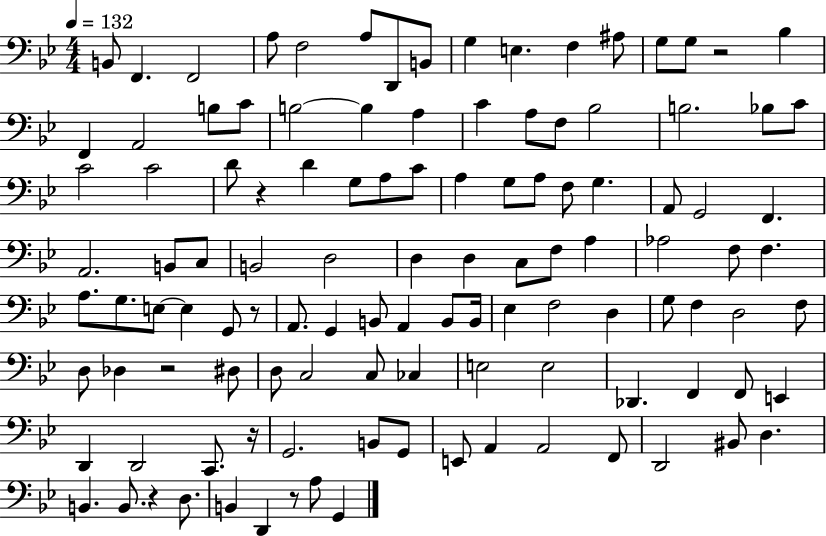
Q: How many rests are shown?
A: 7